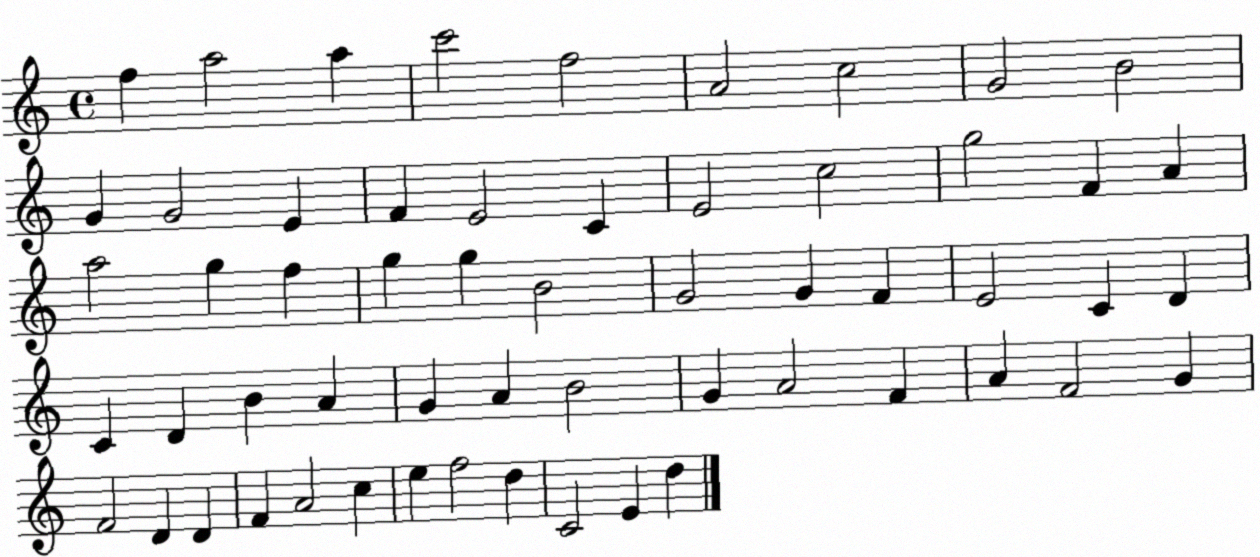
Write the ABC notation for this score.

X:1
T:
M:C
L:1/8
K:C
f2 a4 a2 | c'4 f4 | A4 c4 | G4 B4 |
G2 G4 E2 | F2 E4 C2 | E4 c4 | g4 F2 A2 |
a4 g2 f2 | g2 g2 B4 | G4 G2 F2 | E4 C2 D2 |
C2 D2 B2 A2 | G2 A2 B4 | G2 A4 F2 | A2 F4 G2 |
F4 D2 D2 | F2 A4 c2 | e2 f4 d2 | C4 E2 d2 |]